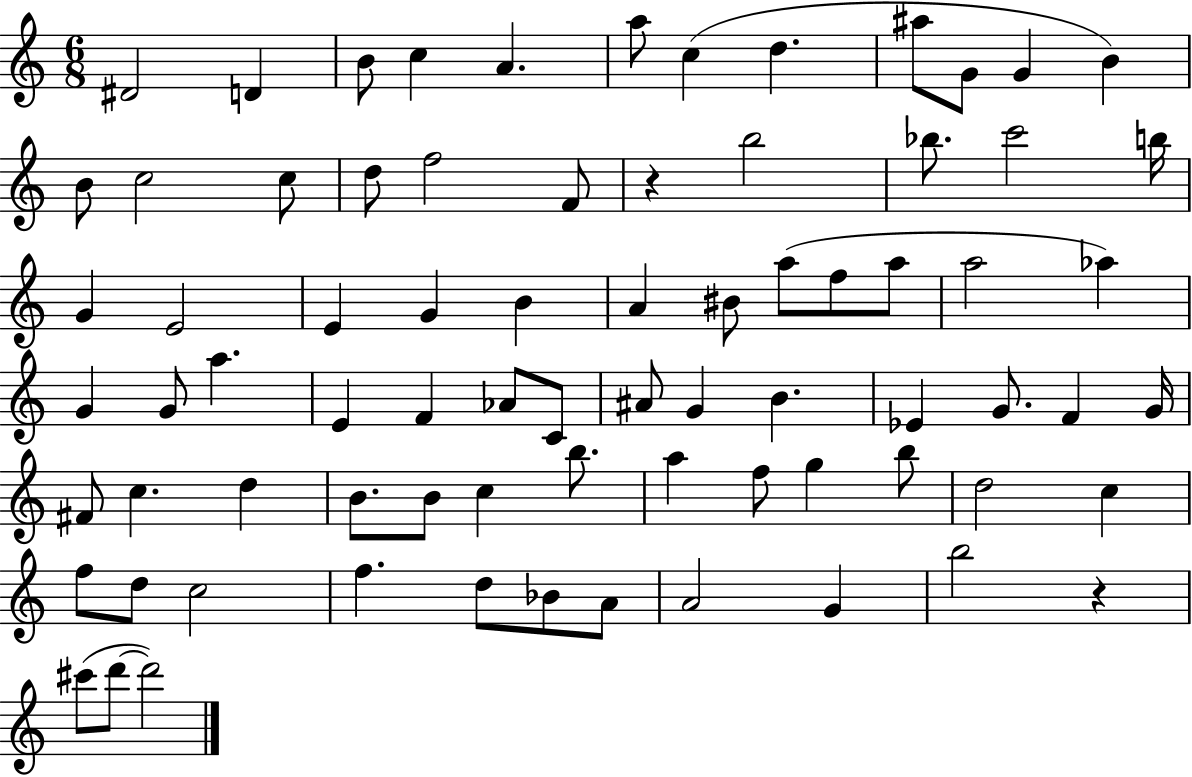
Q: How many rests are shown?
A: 2